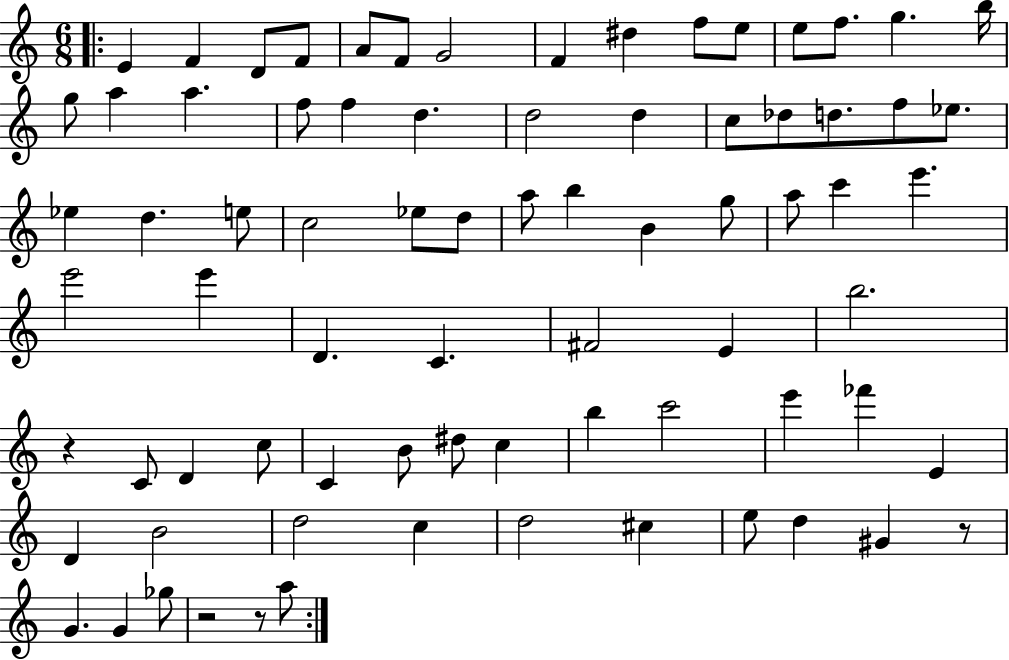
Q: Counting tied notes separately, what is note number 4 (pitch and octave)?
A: F4